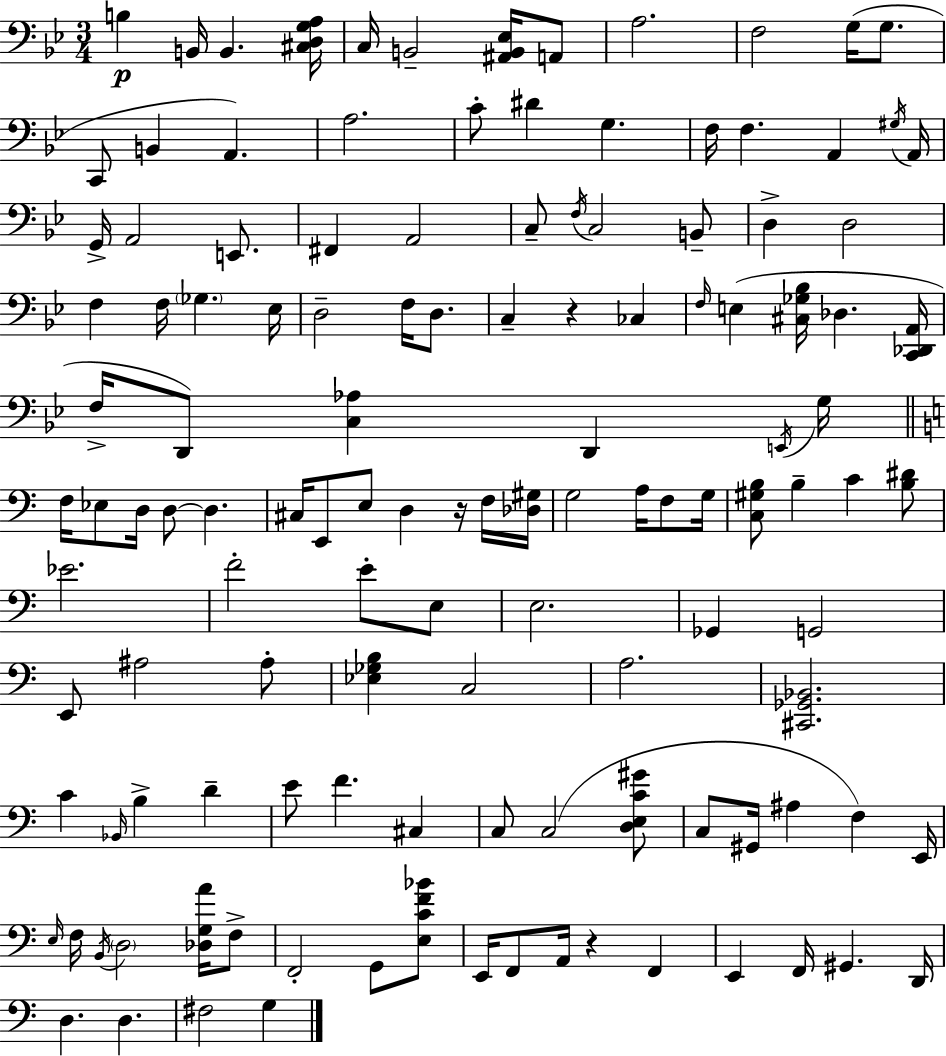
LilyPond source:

{
  \clef bass
  \numericTimeSignature
  \time 3/4
  \key g \minor
  b4\p b,16 b,4. <cis d g a>16 | c16 b,2-- <ais, b, ees>16 a,8 | a2. | f2 g16( g8. | \break c,8 b,4 a,4.) | a2. | c'8-. dis'4 g4. | f16 f4. a,4 \acciaccatura { gis16 } a,16 | \break g,16-> a,2 e,8. | fis,4 a,2 | c8-- \acciaccatura { f16 } c2 b,8-- | d4-> d2 | \break f4 f16 \parenthesize ges4. ees16 | d2-- f16 d8. | c4-- r4 ces4 | \grace { f16 } e4( <cis ges bes>16 des4. <c, des, a,>16 | \break f16-> d,8) <c aes>4 d,4 \acciaccatura { e,16 } g16 | \bar "||" \break \key c \major f16 ees8 d16 d8~ d4. | cis16 e,8 e8 d4 r16 f16 <des gis>16 | g2 a16 f8 g16 | <c gis b>8 b4-- c'4 <b dis'>8 | \break ees'2. | f'2-. e'8-. e8 | e2. | ges,4 g,2 | \break e,8 ais2 ais8-. | <ees ges b>4 c2 | a2. | <cis, ges, bes,>2. | \break c'4 \grace { bes,16 } b4-> d'4-- | e'8 f'4. cis4 | c8 c2( <d e c' gis'>8 | c8 gis,16 ais4 f4) e,16 | \break \grace { e16 } f16 \acciaccatura { b,16 } \parenthesize d2 <des g a'>16 f8-> | f,2-. g,8 <e c' f' bes'>8 | e,16 f,8 a,16 r4 f,4 | e,4 f,16 gis,4. d,16 | \break d4. d4. | fis2 g4 | \bar "|."
}